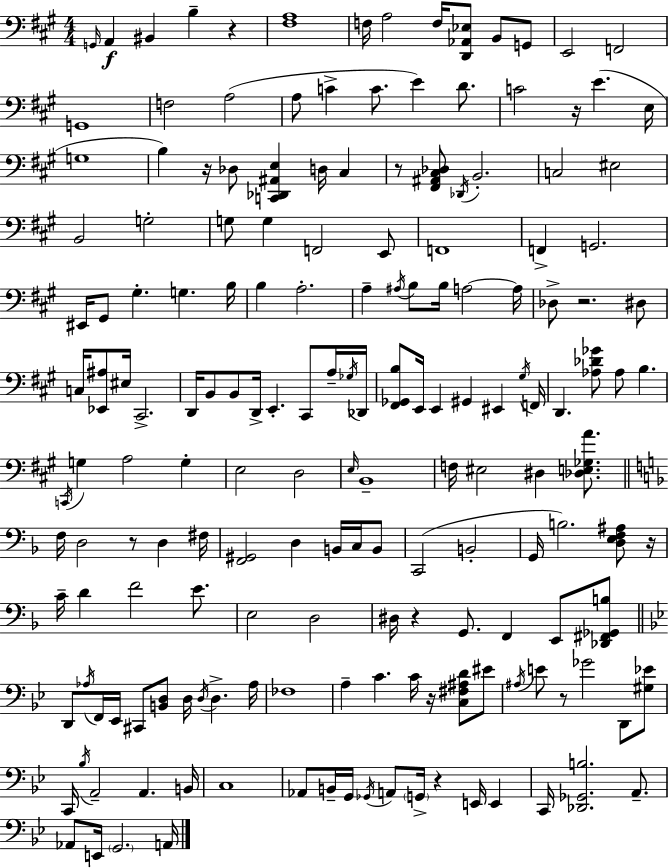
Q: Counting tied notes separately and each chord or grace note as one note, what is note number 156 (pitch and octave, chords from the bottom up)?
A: C2